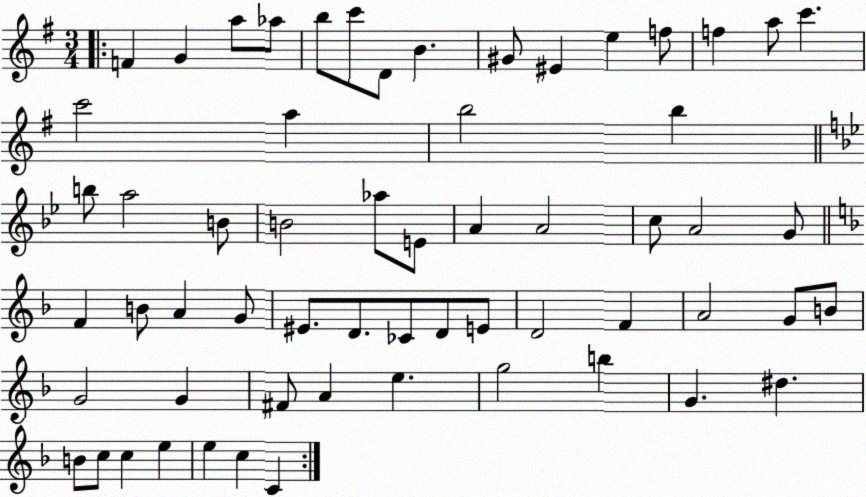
X:1
T:
M:3/4
L:1/8
K:G
|: =F2 G2 a _a | b c' D B3 | ^G ^E2 =e2 =f | =f2 a c'3 |
c'4 a2 | b4 b2 ||
K:Gm
=b a4 =B | =B4 _a =E | A2 A4 | c A4 G ||
K:F
F2 =B A2 G | ^E3/2 D3/2 _C D =E | D4 F2 | A4 G =B |
G4 G2 | ^F A2 e3 | g4 =b2 | G3 ^d3 |
=B c c2 e2 | e2 c2 C2 :|